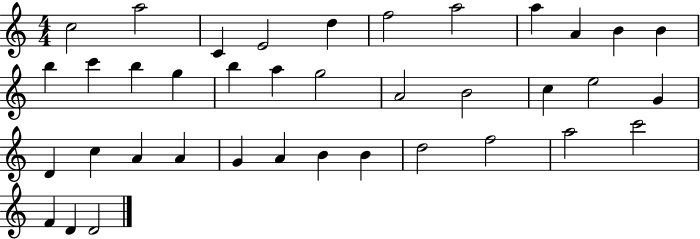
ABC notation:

X:1
T:
M:4/4
L:1/8
K:C
c4 a4 | C2 E4 d2 | f4 a4 | a2 A2 B2 B2 |
b2 c'2 b2 g2 | b2 a2 g4 | A4 B4 | c2 e4 G2 |
D2 c2 A2 A2 | G2 A2 B2 B2 | d4 f4 | a4 c'4 |
F2 D2 D4 |]